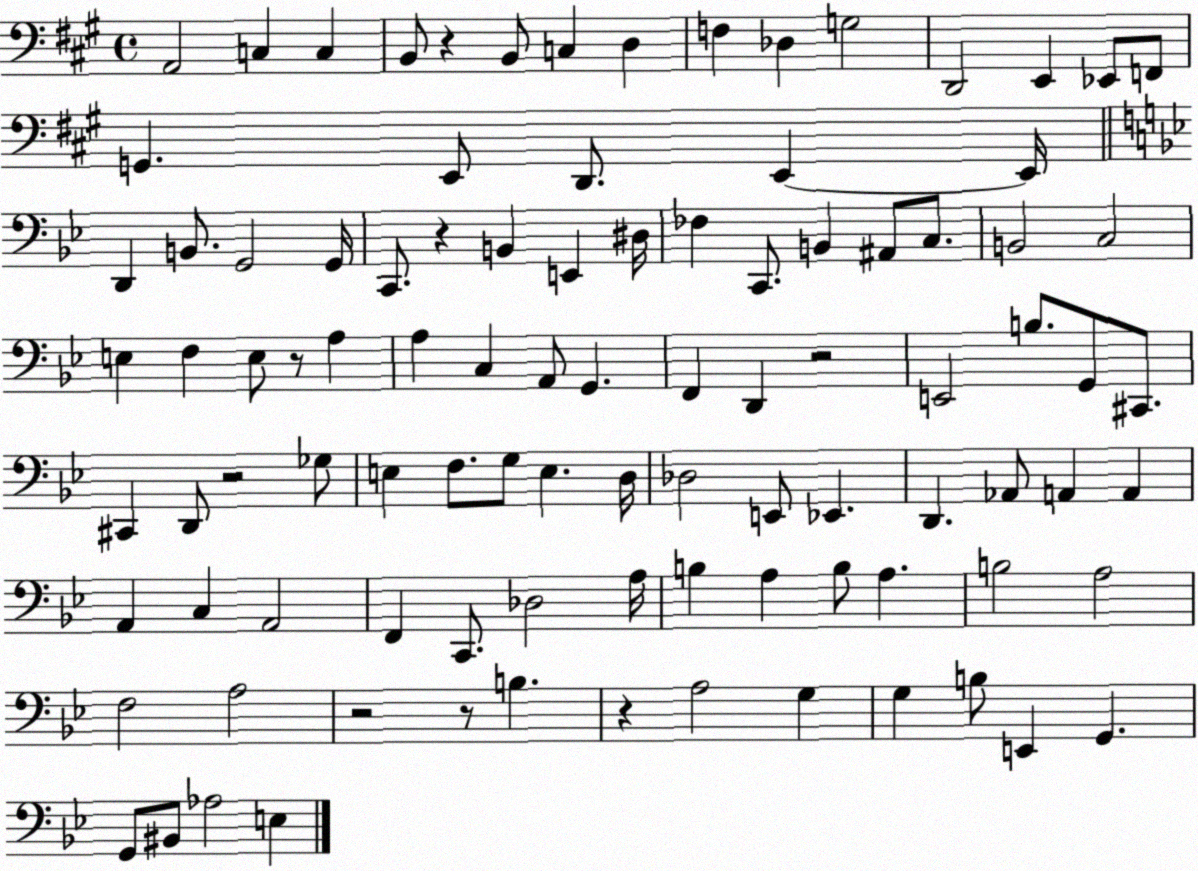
X:1
T:
M:C
L:1/8
K:A clef=bass
A,,4 =C,2 =C,2 | B,, z2 B,, =C,2 D,2 | =F,2 _D,2 =G,4 | D,,4 E,,2 _E,, =F,, |
=G,,3 E,, D,,3/2 E,,2- E,,/2 ||
K:Bb clef=bass
D,,2 =B,,3/2 G,,4 G,,/2 | C,,3/2 z2 =B,,2 =E,,2 ^D,/2 | _F,2 C,,3/2 =B,,2 ^A,, C,3/2 | =B,,4 C,4 |
=E,2 F,2 =E, z A,2 | A,2 C,2 A,, G,,3 | F,,2 D,,2 z4 | =E,,4 =B,3/2 G,, ^C,,3/2 |
^C,,2 D,, z4 _G, | =E,2 F,3/2 G, =E,3 D,/2 | _D,4 =E,, _E,,3 | D,,3 _A,, =A,,2 =A,,2 |
A,,2 C,2 A,,4 | F,,2 C,,3/2 _D,4 A,/2 | =B,2 A,2 =B, A,3 | =B,4 A,4 |
F,4 A,4 | z4 z =B,3 | z2 A,4 G,2 | G,2 =B, =E,,2 G,,3 |
G,, ^B,, _A,4 =E,2 |]